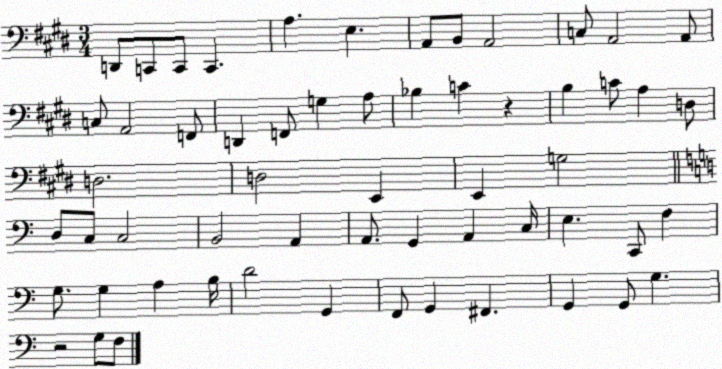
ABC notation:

X:1
T:
M:3/4
L:1/8
K:E clef=bass
=D,, =C,, =C,, =C,,3 | A,3 E,3 | A,, B,, A,,4 | =C, A,,4 A,, |
=C, A,,4 =F,, | =D,,2 =F,, =G,2 A, | _B,2 =C2 z2 | B,2 =C A,2 =D, |
=D,6 | =D,4 E,,2 | E,,2 =G,4 ||
K:C clef=bass
D, C, C,4 | B,,4 A,,2 | A,,3/2 G,,2 A,,2 C,/2 | E,3 C,, F,2 |
G,3/2 G,2 A,2 B,/2 | D4 G,,2 | F,, G,,2 ^F,,3 | G,,2 G,, G,3 |
z4 G, F, |]